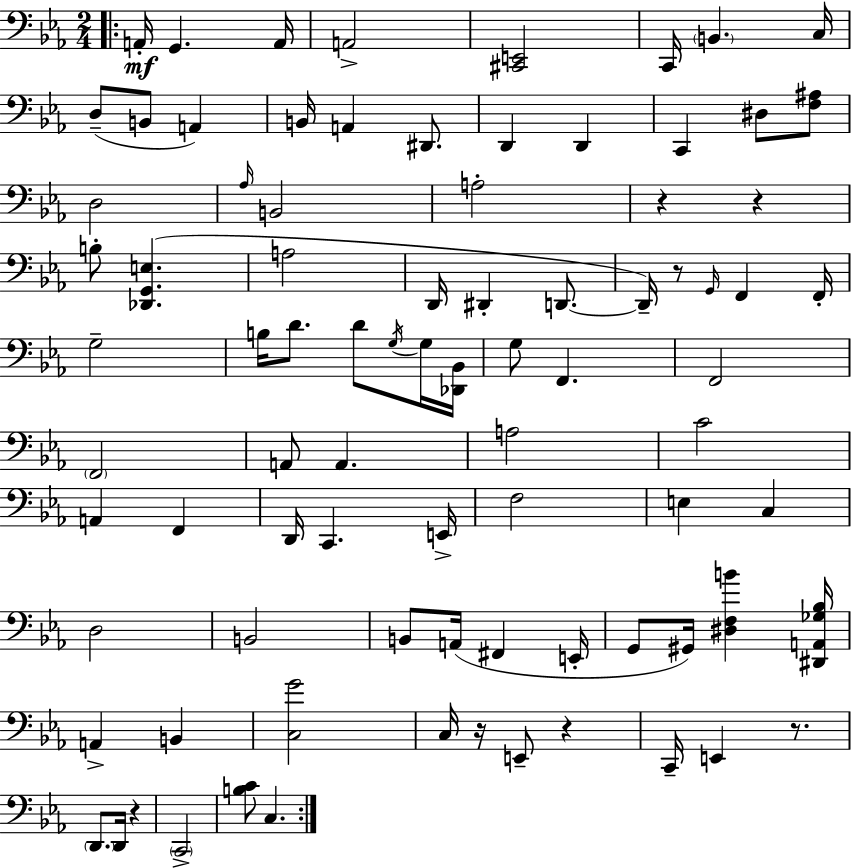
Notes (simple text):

A2/s G2/q. A2/s A2/h [C#2,E2]/h C2/s B2/q. C3/s D3/e B2/e A2/q B2/s A2/q D#2/e. D2/q D2/q C2/q D#3/e [F3,A#3]/e D3/h {Ab3/s} B2/h A3/h R/q R/q B3/e [Db2,G2,E3]/q. A3/h D2/s D#2/q D2/e. D2/s R/e {G2/s} F2/q F2/s G3/h B3/s D4/e. D4/e {G3/s} G3/s [Db2,Bb2]/s G3/e F2/q. F2/h F2/h A2/e A2/q. A3/h C4/h A2/q F2/q D2/s C2/q. E2/s F3/h E3/q C3/q D3/h B2/h B2/e A2/s F#2/q E2/s G2/e G#2/s [D#3,F3,B4]/q [D#2,A2,Gb3,Bb3]/s A2/q B2/q [C3,G4]/h C3/s R/s E2/e R/q C2/s E2/q R/e. D2/e. D2/s R/q C2/h [B3,C4]/e C3/q.